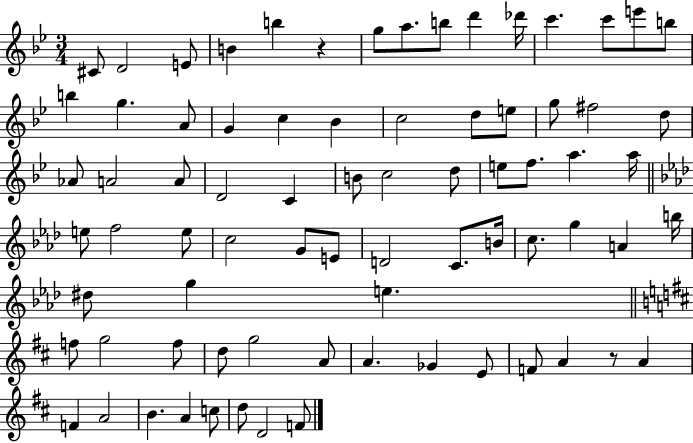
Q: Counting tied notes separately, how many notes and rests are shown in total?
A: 76